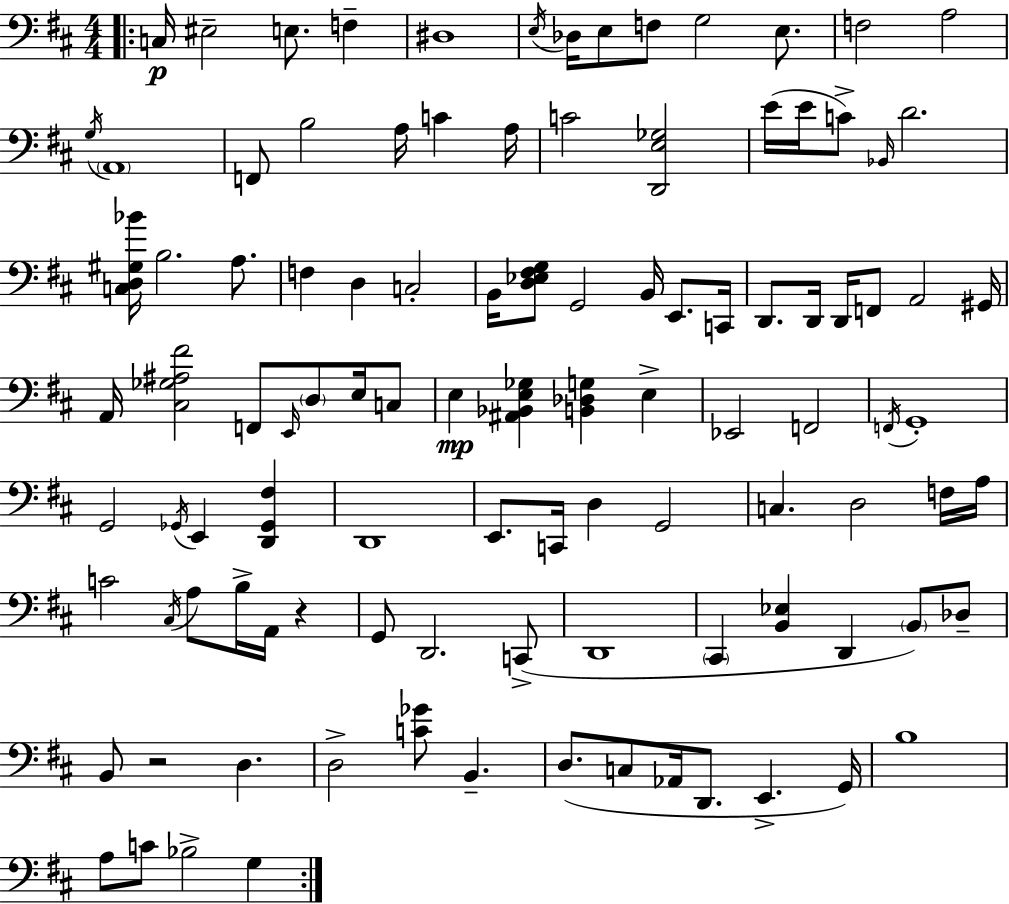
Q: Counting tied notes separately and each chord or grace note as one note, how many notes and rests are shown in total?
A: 105